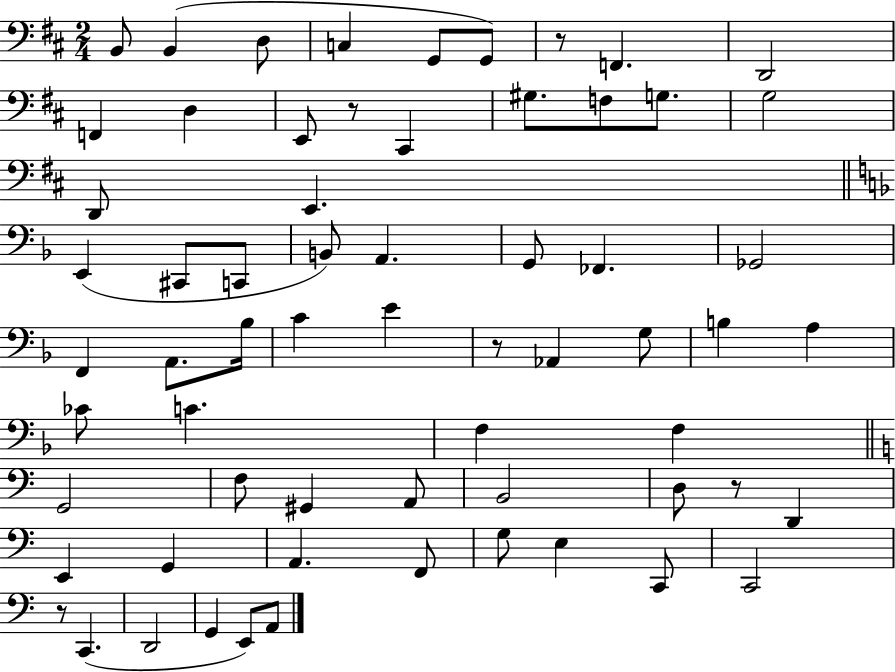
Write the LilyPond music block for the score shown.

{
  \clef bass
  \numericTimeSignature
  \time 2/4
  \key d \major
  b,8 b,4( d8 | c4 g,8 g,8) | r8 f,4. | d,2 | \break f,4 d4 | e,8 r8 cis,4 | gis8. f8 g8. | g2 | \break d,8 e,4. | \bar "||" \break \key d \minor e,4( cis,8 c,8 | b,8) a,4. | g,8 fes,4. | ges,2 | \break f,4 a,8. bes16 | c'4 e'4 | r8 aes,4 g8 | b4 a4 | \break ces'8 c'4. | f4 f4 | \bar "||" \break \key c \major g,2 | f8 gis,4 a,8 | b,2 | d8 r8 d,4 | \break e,4 g,4 | a,4. f,8 | g8 e4 c,8 | c,2 | \break r8 c,4.( | d,2 | g,4 e,8) a,8 | \bar "|."
}